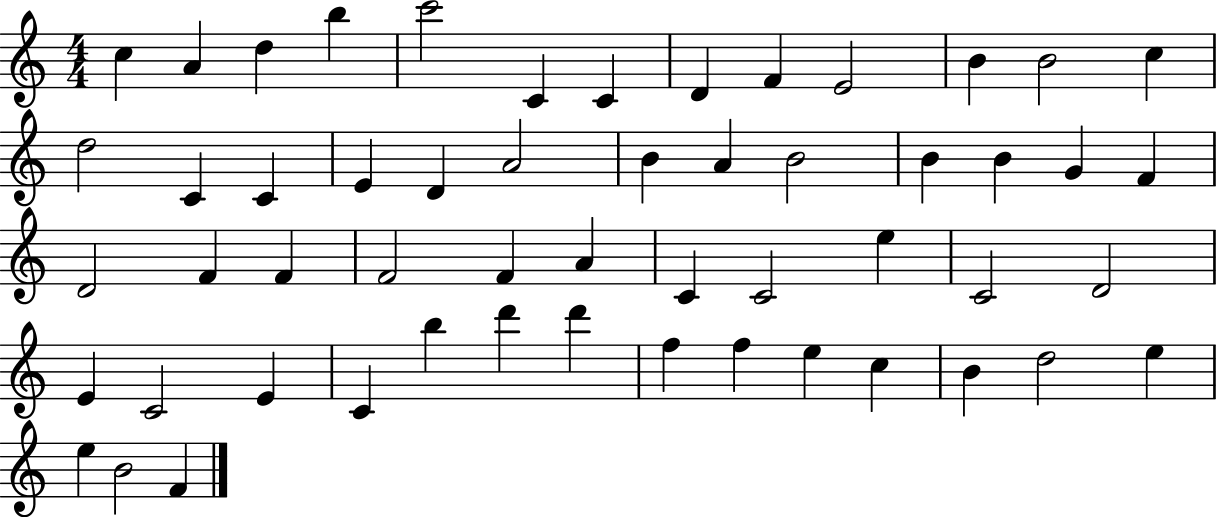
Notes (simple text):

C5/q A4/q D5/q B5/q C6/h C4/q C4/q D4/q F4/q E4/h B4/q B4/h C5/q D5/h C4/q C4/q E4/q D4/q A4/h B4/q A4/q B4/h B4/q B4/q G4/q F4/q D4/h F4/q F4/q F4/h F4/q A4/q C4/q C4/h E5/q C4/h D4/h E4/q C4/h E4/q C4/q B5/q D6/q D6/q F5/q F5/q E5/q C5/q B4/q D5/h E5/q E5/q B4/h F4/q